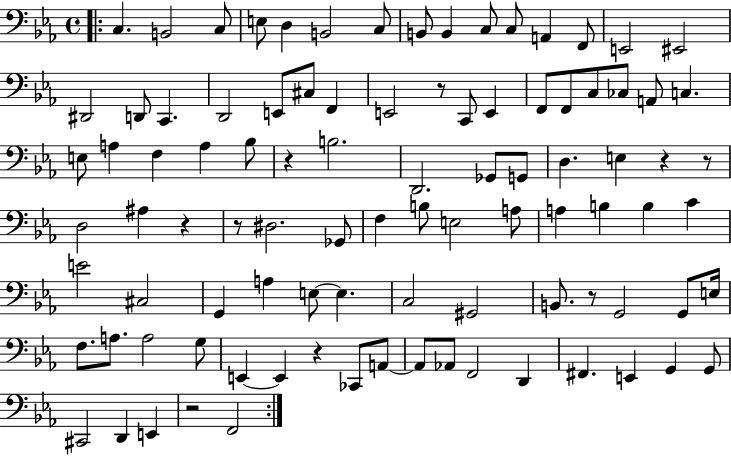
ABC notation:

X:1
T:
M:C
L:1/8
K:Eb clef=bass
|: C,3 =B,,4 C, | =E, D,2 =B,,4 C, | =B,, =B,,2 C, C, =A,,2 F,, | =E,,4 ^E,,4 |
^D,,4 =D,, C,,3 | D,,4 =E,, ^C, F,,2 | =E,,4 z C,, =E,,2 | F,, F,, C, _C, =A,, =C,3 |
=E, =A,2 F,2 =A,2 B, | z2 =B,6 | D,,6 _G,, =G,, | D,3 =E,2 z2 z |
D,4 ^A,2 z2 | z ^D,6 _G,, | F,2 =B, =E,4 =A, | =A,2 =B,2 =B,2 C2 |
=E4 ^C,4 | G,,2 =A,2 =E,- =E,3 | C,4 ^G,,4 | =B,,3/2 z G,,4 G,, =E,/2 |
F,3/2 =A,3/2 =A,4 G, | =E,,2- =E,,2 z2 _C,, =A,,- | =A,, _A,, F,,4 D,,2 | ^F,,3 =E,,2 G,,2 G,, |
^C,,4 D,,2 =E,,2 | z4 F,,4 :|